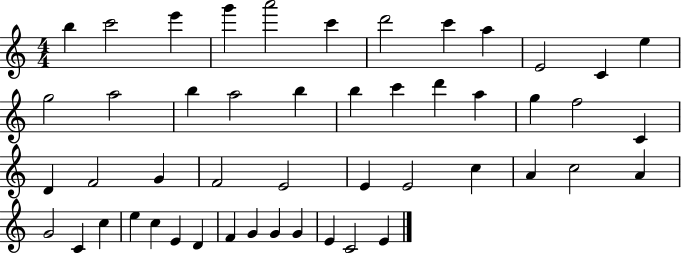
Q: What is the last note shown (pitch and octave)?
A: E4